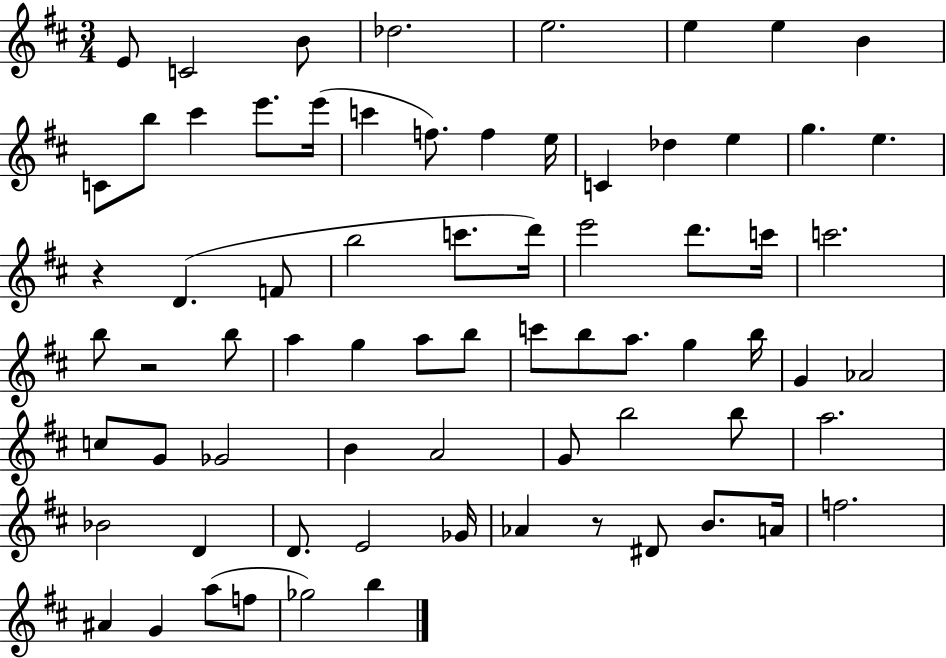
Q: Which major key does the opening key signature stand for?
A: D major